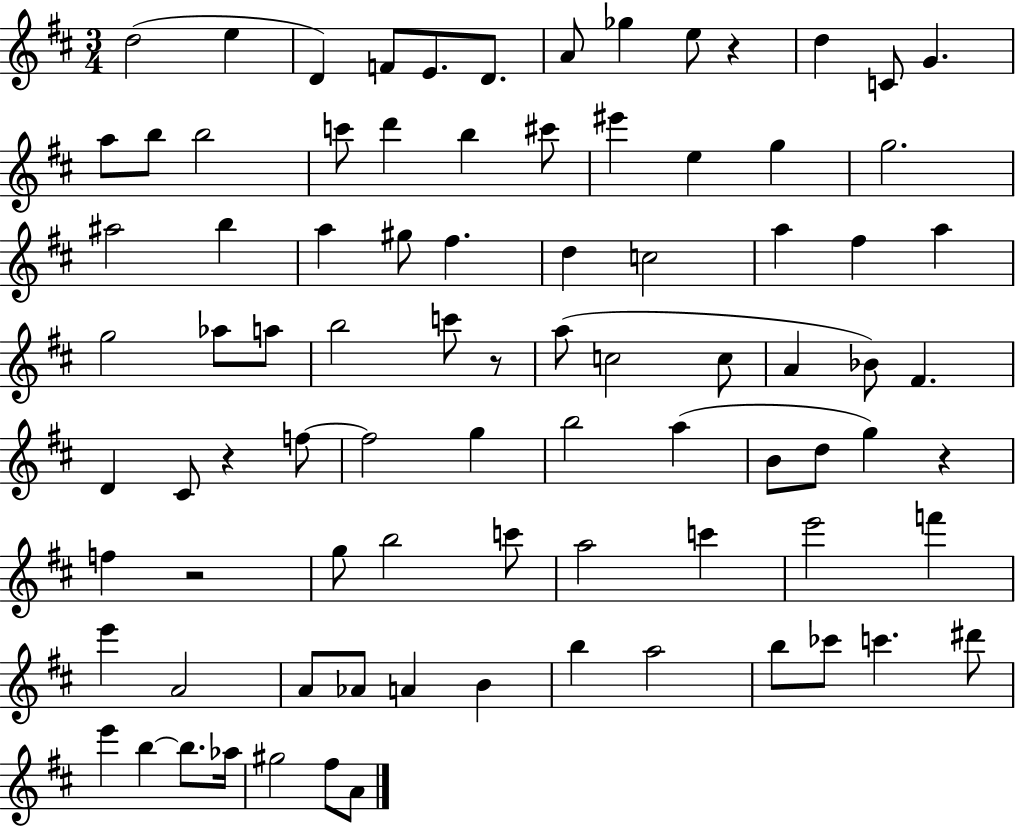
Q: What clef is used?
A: treble